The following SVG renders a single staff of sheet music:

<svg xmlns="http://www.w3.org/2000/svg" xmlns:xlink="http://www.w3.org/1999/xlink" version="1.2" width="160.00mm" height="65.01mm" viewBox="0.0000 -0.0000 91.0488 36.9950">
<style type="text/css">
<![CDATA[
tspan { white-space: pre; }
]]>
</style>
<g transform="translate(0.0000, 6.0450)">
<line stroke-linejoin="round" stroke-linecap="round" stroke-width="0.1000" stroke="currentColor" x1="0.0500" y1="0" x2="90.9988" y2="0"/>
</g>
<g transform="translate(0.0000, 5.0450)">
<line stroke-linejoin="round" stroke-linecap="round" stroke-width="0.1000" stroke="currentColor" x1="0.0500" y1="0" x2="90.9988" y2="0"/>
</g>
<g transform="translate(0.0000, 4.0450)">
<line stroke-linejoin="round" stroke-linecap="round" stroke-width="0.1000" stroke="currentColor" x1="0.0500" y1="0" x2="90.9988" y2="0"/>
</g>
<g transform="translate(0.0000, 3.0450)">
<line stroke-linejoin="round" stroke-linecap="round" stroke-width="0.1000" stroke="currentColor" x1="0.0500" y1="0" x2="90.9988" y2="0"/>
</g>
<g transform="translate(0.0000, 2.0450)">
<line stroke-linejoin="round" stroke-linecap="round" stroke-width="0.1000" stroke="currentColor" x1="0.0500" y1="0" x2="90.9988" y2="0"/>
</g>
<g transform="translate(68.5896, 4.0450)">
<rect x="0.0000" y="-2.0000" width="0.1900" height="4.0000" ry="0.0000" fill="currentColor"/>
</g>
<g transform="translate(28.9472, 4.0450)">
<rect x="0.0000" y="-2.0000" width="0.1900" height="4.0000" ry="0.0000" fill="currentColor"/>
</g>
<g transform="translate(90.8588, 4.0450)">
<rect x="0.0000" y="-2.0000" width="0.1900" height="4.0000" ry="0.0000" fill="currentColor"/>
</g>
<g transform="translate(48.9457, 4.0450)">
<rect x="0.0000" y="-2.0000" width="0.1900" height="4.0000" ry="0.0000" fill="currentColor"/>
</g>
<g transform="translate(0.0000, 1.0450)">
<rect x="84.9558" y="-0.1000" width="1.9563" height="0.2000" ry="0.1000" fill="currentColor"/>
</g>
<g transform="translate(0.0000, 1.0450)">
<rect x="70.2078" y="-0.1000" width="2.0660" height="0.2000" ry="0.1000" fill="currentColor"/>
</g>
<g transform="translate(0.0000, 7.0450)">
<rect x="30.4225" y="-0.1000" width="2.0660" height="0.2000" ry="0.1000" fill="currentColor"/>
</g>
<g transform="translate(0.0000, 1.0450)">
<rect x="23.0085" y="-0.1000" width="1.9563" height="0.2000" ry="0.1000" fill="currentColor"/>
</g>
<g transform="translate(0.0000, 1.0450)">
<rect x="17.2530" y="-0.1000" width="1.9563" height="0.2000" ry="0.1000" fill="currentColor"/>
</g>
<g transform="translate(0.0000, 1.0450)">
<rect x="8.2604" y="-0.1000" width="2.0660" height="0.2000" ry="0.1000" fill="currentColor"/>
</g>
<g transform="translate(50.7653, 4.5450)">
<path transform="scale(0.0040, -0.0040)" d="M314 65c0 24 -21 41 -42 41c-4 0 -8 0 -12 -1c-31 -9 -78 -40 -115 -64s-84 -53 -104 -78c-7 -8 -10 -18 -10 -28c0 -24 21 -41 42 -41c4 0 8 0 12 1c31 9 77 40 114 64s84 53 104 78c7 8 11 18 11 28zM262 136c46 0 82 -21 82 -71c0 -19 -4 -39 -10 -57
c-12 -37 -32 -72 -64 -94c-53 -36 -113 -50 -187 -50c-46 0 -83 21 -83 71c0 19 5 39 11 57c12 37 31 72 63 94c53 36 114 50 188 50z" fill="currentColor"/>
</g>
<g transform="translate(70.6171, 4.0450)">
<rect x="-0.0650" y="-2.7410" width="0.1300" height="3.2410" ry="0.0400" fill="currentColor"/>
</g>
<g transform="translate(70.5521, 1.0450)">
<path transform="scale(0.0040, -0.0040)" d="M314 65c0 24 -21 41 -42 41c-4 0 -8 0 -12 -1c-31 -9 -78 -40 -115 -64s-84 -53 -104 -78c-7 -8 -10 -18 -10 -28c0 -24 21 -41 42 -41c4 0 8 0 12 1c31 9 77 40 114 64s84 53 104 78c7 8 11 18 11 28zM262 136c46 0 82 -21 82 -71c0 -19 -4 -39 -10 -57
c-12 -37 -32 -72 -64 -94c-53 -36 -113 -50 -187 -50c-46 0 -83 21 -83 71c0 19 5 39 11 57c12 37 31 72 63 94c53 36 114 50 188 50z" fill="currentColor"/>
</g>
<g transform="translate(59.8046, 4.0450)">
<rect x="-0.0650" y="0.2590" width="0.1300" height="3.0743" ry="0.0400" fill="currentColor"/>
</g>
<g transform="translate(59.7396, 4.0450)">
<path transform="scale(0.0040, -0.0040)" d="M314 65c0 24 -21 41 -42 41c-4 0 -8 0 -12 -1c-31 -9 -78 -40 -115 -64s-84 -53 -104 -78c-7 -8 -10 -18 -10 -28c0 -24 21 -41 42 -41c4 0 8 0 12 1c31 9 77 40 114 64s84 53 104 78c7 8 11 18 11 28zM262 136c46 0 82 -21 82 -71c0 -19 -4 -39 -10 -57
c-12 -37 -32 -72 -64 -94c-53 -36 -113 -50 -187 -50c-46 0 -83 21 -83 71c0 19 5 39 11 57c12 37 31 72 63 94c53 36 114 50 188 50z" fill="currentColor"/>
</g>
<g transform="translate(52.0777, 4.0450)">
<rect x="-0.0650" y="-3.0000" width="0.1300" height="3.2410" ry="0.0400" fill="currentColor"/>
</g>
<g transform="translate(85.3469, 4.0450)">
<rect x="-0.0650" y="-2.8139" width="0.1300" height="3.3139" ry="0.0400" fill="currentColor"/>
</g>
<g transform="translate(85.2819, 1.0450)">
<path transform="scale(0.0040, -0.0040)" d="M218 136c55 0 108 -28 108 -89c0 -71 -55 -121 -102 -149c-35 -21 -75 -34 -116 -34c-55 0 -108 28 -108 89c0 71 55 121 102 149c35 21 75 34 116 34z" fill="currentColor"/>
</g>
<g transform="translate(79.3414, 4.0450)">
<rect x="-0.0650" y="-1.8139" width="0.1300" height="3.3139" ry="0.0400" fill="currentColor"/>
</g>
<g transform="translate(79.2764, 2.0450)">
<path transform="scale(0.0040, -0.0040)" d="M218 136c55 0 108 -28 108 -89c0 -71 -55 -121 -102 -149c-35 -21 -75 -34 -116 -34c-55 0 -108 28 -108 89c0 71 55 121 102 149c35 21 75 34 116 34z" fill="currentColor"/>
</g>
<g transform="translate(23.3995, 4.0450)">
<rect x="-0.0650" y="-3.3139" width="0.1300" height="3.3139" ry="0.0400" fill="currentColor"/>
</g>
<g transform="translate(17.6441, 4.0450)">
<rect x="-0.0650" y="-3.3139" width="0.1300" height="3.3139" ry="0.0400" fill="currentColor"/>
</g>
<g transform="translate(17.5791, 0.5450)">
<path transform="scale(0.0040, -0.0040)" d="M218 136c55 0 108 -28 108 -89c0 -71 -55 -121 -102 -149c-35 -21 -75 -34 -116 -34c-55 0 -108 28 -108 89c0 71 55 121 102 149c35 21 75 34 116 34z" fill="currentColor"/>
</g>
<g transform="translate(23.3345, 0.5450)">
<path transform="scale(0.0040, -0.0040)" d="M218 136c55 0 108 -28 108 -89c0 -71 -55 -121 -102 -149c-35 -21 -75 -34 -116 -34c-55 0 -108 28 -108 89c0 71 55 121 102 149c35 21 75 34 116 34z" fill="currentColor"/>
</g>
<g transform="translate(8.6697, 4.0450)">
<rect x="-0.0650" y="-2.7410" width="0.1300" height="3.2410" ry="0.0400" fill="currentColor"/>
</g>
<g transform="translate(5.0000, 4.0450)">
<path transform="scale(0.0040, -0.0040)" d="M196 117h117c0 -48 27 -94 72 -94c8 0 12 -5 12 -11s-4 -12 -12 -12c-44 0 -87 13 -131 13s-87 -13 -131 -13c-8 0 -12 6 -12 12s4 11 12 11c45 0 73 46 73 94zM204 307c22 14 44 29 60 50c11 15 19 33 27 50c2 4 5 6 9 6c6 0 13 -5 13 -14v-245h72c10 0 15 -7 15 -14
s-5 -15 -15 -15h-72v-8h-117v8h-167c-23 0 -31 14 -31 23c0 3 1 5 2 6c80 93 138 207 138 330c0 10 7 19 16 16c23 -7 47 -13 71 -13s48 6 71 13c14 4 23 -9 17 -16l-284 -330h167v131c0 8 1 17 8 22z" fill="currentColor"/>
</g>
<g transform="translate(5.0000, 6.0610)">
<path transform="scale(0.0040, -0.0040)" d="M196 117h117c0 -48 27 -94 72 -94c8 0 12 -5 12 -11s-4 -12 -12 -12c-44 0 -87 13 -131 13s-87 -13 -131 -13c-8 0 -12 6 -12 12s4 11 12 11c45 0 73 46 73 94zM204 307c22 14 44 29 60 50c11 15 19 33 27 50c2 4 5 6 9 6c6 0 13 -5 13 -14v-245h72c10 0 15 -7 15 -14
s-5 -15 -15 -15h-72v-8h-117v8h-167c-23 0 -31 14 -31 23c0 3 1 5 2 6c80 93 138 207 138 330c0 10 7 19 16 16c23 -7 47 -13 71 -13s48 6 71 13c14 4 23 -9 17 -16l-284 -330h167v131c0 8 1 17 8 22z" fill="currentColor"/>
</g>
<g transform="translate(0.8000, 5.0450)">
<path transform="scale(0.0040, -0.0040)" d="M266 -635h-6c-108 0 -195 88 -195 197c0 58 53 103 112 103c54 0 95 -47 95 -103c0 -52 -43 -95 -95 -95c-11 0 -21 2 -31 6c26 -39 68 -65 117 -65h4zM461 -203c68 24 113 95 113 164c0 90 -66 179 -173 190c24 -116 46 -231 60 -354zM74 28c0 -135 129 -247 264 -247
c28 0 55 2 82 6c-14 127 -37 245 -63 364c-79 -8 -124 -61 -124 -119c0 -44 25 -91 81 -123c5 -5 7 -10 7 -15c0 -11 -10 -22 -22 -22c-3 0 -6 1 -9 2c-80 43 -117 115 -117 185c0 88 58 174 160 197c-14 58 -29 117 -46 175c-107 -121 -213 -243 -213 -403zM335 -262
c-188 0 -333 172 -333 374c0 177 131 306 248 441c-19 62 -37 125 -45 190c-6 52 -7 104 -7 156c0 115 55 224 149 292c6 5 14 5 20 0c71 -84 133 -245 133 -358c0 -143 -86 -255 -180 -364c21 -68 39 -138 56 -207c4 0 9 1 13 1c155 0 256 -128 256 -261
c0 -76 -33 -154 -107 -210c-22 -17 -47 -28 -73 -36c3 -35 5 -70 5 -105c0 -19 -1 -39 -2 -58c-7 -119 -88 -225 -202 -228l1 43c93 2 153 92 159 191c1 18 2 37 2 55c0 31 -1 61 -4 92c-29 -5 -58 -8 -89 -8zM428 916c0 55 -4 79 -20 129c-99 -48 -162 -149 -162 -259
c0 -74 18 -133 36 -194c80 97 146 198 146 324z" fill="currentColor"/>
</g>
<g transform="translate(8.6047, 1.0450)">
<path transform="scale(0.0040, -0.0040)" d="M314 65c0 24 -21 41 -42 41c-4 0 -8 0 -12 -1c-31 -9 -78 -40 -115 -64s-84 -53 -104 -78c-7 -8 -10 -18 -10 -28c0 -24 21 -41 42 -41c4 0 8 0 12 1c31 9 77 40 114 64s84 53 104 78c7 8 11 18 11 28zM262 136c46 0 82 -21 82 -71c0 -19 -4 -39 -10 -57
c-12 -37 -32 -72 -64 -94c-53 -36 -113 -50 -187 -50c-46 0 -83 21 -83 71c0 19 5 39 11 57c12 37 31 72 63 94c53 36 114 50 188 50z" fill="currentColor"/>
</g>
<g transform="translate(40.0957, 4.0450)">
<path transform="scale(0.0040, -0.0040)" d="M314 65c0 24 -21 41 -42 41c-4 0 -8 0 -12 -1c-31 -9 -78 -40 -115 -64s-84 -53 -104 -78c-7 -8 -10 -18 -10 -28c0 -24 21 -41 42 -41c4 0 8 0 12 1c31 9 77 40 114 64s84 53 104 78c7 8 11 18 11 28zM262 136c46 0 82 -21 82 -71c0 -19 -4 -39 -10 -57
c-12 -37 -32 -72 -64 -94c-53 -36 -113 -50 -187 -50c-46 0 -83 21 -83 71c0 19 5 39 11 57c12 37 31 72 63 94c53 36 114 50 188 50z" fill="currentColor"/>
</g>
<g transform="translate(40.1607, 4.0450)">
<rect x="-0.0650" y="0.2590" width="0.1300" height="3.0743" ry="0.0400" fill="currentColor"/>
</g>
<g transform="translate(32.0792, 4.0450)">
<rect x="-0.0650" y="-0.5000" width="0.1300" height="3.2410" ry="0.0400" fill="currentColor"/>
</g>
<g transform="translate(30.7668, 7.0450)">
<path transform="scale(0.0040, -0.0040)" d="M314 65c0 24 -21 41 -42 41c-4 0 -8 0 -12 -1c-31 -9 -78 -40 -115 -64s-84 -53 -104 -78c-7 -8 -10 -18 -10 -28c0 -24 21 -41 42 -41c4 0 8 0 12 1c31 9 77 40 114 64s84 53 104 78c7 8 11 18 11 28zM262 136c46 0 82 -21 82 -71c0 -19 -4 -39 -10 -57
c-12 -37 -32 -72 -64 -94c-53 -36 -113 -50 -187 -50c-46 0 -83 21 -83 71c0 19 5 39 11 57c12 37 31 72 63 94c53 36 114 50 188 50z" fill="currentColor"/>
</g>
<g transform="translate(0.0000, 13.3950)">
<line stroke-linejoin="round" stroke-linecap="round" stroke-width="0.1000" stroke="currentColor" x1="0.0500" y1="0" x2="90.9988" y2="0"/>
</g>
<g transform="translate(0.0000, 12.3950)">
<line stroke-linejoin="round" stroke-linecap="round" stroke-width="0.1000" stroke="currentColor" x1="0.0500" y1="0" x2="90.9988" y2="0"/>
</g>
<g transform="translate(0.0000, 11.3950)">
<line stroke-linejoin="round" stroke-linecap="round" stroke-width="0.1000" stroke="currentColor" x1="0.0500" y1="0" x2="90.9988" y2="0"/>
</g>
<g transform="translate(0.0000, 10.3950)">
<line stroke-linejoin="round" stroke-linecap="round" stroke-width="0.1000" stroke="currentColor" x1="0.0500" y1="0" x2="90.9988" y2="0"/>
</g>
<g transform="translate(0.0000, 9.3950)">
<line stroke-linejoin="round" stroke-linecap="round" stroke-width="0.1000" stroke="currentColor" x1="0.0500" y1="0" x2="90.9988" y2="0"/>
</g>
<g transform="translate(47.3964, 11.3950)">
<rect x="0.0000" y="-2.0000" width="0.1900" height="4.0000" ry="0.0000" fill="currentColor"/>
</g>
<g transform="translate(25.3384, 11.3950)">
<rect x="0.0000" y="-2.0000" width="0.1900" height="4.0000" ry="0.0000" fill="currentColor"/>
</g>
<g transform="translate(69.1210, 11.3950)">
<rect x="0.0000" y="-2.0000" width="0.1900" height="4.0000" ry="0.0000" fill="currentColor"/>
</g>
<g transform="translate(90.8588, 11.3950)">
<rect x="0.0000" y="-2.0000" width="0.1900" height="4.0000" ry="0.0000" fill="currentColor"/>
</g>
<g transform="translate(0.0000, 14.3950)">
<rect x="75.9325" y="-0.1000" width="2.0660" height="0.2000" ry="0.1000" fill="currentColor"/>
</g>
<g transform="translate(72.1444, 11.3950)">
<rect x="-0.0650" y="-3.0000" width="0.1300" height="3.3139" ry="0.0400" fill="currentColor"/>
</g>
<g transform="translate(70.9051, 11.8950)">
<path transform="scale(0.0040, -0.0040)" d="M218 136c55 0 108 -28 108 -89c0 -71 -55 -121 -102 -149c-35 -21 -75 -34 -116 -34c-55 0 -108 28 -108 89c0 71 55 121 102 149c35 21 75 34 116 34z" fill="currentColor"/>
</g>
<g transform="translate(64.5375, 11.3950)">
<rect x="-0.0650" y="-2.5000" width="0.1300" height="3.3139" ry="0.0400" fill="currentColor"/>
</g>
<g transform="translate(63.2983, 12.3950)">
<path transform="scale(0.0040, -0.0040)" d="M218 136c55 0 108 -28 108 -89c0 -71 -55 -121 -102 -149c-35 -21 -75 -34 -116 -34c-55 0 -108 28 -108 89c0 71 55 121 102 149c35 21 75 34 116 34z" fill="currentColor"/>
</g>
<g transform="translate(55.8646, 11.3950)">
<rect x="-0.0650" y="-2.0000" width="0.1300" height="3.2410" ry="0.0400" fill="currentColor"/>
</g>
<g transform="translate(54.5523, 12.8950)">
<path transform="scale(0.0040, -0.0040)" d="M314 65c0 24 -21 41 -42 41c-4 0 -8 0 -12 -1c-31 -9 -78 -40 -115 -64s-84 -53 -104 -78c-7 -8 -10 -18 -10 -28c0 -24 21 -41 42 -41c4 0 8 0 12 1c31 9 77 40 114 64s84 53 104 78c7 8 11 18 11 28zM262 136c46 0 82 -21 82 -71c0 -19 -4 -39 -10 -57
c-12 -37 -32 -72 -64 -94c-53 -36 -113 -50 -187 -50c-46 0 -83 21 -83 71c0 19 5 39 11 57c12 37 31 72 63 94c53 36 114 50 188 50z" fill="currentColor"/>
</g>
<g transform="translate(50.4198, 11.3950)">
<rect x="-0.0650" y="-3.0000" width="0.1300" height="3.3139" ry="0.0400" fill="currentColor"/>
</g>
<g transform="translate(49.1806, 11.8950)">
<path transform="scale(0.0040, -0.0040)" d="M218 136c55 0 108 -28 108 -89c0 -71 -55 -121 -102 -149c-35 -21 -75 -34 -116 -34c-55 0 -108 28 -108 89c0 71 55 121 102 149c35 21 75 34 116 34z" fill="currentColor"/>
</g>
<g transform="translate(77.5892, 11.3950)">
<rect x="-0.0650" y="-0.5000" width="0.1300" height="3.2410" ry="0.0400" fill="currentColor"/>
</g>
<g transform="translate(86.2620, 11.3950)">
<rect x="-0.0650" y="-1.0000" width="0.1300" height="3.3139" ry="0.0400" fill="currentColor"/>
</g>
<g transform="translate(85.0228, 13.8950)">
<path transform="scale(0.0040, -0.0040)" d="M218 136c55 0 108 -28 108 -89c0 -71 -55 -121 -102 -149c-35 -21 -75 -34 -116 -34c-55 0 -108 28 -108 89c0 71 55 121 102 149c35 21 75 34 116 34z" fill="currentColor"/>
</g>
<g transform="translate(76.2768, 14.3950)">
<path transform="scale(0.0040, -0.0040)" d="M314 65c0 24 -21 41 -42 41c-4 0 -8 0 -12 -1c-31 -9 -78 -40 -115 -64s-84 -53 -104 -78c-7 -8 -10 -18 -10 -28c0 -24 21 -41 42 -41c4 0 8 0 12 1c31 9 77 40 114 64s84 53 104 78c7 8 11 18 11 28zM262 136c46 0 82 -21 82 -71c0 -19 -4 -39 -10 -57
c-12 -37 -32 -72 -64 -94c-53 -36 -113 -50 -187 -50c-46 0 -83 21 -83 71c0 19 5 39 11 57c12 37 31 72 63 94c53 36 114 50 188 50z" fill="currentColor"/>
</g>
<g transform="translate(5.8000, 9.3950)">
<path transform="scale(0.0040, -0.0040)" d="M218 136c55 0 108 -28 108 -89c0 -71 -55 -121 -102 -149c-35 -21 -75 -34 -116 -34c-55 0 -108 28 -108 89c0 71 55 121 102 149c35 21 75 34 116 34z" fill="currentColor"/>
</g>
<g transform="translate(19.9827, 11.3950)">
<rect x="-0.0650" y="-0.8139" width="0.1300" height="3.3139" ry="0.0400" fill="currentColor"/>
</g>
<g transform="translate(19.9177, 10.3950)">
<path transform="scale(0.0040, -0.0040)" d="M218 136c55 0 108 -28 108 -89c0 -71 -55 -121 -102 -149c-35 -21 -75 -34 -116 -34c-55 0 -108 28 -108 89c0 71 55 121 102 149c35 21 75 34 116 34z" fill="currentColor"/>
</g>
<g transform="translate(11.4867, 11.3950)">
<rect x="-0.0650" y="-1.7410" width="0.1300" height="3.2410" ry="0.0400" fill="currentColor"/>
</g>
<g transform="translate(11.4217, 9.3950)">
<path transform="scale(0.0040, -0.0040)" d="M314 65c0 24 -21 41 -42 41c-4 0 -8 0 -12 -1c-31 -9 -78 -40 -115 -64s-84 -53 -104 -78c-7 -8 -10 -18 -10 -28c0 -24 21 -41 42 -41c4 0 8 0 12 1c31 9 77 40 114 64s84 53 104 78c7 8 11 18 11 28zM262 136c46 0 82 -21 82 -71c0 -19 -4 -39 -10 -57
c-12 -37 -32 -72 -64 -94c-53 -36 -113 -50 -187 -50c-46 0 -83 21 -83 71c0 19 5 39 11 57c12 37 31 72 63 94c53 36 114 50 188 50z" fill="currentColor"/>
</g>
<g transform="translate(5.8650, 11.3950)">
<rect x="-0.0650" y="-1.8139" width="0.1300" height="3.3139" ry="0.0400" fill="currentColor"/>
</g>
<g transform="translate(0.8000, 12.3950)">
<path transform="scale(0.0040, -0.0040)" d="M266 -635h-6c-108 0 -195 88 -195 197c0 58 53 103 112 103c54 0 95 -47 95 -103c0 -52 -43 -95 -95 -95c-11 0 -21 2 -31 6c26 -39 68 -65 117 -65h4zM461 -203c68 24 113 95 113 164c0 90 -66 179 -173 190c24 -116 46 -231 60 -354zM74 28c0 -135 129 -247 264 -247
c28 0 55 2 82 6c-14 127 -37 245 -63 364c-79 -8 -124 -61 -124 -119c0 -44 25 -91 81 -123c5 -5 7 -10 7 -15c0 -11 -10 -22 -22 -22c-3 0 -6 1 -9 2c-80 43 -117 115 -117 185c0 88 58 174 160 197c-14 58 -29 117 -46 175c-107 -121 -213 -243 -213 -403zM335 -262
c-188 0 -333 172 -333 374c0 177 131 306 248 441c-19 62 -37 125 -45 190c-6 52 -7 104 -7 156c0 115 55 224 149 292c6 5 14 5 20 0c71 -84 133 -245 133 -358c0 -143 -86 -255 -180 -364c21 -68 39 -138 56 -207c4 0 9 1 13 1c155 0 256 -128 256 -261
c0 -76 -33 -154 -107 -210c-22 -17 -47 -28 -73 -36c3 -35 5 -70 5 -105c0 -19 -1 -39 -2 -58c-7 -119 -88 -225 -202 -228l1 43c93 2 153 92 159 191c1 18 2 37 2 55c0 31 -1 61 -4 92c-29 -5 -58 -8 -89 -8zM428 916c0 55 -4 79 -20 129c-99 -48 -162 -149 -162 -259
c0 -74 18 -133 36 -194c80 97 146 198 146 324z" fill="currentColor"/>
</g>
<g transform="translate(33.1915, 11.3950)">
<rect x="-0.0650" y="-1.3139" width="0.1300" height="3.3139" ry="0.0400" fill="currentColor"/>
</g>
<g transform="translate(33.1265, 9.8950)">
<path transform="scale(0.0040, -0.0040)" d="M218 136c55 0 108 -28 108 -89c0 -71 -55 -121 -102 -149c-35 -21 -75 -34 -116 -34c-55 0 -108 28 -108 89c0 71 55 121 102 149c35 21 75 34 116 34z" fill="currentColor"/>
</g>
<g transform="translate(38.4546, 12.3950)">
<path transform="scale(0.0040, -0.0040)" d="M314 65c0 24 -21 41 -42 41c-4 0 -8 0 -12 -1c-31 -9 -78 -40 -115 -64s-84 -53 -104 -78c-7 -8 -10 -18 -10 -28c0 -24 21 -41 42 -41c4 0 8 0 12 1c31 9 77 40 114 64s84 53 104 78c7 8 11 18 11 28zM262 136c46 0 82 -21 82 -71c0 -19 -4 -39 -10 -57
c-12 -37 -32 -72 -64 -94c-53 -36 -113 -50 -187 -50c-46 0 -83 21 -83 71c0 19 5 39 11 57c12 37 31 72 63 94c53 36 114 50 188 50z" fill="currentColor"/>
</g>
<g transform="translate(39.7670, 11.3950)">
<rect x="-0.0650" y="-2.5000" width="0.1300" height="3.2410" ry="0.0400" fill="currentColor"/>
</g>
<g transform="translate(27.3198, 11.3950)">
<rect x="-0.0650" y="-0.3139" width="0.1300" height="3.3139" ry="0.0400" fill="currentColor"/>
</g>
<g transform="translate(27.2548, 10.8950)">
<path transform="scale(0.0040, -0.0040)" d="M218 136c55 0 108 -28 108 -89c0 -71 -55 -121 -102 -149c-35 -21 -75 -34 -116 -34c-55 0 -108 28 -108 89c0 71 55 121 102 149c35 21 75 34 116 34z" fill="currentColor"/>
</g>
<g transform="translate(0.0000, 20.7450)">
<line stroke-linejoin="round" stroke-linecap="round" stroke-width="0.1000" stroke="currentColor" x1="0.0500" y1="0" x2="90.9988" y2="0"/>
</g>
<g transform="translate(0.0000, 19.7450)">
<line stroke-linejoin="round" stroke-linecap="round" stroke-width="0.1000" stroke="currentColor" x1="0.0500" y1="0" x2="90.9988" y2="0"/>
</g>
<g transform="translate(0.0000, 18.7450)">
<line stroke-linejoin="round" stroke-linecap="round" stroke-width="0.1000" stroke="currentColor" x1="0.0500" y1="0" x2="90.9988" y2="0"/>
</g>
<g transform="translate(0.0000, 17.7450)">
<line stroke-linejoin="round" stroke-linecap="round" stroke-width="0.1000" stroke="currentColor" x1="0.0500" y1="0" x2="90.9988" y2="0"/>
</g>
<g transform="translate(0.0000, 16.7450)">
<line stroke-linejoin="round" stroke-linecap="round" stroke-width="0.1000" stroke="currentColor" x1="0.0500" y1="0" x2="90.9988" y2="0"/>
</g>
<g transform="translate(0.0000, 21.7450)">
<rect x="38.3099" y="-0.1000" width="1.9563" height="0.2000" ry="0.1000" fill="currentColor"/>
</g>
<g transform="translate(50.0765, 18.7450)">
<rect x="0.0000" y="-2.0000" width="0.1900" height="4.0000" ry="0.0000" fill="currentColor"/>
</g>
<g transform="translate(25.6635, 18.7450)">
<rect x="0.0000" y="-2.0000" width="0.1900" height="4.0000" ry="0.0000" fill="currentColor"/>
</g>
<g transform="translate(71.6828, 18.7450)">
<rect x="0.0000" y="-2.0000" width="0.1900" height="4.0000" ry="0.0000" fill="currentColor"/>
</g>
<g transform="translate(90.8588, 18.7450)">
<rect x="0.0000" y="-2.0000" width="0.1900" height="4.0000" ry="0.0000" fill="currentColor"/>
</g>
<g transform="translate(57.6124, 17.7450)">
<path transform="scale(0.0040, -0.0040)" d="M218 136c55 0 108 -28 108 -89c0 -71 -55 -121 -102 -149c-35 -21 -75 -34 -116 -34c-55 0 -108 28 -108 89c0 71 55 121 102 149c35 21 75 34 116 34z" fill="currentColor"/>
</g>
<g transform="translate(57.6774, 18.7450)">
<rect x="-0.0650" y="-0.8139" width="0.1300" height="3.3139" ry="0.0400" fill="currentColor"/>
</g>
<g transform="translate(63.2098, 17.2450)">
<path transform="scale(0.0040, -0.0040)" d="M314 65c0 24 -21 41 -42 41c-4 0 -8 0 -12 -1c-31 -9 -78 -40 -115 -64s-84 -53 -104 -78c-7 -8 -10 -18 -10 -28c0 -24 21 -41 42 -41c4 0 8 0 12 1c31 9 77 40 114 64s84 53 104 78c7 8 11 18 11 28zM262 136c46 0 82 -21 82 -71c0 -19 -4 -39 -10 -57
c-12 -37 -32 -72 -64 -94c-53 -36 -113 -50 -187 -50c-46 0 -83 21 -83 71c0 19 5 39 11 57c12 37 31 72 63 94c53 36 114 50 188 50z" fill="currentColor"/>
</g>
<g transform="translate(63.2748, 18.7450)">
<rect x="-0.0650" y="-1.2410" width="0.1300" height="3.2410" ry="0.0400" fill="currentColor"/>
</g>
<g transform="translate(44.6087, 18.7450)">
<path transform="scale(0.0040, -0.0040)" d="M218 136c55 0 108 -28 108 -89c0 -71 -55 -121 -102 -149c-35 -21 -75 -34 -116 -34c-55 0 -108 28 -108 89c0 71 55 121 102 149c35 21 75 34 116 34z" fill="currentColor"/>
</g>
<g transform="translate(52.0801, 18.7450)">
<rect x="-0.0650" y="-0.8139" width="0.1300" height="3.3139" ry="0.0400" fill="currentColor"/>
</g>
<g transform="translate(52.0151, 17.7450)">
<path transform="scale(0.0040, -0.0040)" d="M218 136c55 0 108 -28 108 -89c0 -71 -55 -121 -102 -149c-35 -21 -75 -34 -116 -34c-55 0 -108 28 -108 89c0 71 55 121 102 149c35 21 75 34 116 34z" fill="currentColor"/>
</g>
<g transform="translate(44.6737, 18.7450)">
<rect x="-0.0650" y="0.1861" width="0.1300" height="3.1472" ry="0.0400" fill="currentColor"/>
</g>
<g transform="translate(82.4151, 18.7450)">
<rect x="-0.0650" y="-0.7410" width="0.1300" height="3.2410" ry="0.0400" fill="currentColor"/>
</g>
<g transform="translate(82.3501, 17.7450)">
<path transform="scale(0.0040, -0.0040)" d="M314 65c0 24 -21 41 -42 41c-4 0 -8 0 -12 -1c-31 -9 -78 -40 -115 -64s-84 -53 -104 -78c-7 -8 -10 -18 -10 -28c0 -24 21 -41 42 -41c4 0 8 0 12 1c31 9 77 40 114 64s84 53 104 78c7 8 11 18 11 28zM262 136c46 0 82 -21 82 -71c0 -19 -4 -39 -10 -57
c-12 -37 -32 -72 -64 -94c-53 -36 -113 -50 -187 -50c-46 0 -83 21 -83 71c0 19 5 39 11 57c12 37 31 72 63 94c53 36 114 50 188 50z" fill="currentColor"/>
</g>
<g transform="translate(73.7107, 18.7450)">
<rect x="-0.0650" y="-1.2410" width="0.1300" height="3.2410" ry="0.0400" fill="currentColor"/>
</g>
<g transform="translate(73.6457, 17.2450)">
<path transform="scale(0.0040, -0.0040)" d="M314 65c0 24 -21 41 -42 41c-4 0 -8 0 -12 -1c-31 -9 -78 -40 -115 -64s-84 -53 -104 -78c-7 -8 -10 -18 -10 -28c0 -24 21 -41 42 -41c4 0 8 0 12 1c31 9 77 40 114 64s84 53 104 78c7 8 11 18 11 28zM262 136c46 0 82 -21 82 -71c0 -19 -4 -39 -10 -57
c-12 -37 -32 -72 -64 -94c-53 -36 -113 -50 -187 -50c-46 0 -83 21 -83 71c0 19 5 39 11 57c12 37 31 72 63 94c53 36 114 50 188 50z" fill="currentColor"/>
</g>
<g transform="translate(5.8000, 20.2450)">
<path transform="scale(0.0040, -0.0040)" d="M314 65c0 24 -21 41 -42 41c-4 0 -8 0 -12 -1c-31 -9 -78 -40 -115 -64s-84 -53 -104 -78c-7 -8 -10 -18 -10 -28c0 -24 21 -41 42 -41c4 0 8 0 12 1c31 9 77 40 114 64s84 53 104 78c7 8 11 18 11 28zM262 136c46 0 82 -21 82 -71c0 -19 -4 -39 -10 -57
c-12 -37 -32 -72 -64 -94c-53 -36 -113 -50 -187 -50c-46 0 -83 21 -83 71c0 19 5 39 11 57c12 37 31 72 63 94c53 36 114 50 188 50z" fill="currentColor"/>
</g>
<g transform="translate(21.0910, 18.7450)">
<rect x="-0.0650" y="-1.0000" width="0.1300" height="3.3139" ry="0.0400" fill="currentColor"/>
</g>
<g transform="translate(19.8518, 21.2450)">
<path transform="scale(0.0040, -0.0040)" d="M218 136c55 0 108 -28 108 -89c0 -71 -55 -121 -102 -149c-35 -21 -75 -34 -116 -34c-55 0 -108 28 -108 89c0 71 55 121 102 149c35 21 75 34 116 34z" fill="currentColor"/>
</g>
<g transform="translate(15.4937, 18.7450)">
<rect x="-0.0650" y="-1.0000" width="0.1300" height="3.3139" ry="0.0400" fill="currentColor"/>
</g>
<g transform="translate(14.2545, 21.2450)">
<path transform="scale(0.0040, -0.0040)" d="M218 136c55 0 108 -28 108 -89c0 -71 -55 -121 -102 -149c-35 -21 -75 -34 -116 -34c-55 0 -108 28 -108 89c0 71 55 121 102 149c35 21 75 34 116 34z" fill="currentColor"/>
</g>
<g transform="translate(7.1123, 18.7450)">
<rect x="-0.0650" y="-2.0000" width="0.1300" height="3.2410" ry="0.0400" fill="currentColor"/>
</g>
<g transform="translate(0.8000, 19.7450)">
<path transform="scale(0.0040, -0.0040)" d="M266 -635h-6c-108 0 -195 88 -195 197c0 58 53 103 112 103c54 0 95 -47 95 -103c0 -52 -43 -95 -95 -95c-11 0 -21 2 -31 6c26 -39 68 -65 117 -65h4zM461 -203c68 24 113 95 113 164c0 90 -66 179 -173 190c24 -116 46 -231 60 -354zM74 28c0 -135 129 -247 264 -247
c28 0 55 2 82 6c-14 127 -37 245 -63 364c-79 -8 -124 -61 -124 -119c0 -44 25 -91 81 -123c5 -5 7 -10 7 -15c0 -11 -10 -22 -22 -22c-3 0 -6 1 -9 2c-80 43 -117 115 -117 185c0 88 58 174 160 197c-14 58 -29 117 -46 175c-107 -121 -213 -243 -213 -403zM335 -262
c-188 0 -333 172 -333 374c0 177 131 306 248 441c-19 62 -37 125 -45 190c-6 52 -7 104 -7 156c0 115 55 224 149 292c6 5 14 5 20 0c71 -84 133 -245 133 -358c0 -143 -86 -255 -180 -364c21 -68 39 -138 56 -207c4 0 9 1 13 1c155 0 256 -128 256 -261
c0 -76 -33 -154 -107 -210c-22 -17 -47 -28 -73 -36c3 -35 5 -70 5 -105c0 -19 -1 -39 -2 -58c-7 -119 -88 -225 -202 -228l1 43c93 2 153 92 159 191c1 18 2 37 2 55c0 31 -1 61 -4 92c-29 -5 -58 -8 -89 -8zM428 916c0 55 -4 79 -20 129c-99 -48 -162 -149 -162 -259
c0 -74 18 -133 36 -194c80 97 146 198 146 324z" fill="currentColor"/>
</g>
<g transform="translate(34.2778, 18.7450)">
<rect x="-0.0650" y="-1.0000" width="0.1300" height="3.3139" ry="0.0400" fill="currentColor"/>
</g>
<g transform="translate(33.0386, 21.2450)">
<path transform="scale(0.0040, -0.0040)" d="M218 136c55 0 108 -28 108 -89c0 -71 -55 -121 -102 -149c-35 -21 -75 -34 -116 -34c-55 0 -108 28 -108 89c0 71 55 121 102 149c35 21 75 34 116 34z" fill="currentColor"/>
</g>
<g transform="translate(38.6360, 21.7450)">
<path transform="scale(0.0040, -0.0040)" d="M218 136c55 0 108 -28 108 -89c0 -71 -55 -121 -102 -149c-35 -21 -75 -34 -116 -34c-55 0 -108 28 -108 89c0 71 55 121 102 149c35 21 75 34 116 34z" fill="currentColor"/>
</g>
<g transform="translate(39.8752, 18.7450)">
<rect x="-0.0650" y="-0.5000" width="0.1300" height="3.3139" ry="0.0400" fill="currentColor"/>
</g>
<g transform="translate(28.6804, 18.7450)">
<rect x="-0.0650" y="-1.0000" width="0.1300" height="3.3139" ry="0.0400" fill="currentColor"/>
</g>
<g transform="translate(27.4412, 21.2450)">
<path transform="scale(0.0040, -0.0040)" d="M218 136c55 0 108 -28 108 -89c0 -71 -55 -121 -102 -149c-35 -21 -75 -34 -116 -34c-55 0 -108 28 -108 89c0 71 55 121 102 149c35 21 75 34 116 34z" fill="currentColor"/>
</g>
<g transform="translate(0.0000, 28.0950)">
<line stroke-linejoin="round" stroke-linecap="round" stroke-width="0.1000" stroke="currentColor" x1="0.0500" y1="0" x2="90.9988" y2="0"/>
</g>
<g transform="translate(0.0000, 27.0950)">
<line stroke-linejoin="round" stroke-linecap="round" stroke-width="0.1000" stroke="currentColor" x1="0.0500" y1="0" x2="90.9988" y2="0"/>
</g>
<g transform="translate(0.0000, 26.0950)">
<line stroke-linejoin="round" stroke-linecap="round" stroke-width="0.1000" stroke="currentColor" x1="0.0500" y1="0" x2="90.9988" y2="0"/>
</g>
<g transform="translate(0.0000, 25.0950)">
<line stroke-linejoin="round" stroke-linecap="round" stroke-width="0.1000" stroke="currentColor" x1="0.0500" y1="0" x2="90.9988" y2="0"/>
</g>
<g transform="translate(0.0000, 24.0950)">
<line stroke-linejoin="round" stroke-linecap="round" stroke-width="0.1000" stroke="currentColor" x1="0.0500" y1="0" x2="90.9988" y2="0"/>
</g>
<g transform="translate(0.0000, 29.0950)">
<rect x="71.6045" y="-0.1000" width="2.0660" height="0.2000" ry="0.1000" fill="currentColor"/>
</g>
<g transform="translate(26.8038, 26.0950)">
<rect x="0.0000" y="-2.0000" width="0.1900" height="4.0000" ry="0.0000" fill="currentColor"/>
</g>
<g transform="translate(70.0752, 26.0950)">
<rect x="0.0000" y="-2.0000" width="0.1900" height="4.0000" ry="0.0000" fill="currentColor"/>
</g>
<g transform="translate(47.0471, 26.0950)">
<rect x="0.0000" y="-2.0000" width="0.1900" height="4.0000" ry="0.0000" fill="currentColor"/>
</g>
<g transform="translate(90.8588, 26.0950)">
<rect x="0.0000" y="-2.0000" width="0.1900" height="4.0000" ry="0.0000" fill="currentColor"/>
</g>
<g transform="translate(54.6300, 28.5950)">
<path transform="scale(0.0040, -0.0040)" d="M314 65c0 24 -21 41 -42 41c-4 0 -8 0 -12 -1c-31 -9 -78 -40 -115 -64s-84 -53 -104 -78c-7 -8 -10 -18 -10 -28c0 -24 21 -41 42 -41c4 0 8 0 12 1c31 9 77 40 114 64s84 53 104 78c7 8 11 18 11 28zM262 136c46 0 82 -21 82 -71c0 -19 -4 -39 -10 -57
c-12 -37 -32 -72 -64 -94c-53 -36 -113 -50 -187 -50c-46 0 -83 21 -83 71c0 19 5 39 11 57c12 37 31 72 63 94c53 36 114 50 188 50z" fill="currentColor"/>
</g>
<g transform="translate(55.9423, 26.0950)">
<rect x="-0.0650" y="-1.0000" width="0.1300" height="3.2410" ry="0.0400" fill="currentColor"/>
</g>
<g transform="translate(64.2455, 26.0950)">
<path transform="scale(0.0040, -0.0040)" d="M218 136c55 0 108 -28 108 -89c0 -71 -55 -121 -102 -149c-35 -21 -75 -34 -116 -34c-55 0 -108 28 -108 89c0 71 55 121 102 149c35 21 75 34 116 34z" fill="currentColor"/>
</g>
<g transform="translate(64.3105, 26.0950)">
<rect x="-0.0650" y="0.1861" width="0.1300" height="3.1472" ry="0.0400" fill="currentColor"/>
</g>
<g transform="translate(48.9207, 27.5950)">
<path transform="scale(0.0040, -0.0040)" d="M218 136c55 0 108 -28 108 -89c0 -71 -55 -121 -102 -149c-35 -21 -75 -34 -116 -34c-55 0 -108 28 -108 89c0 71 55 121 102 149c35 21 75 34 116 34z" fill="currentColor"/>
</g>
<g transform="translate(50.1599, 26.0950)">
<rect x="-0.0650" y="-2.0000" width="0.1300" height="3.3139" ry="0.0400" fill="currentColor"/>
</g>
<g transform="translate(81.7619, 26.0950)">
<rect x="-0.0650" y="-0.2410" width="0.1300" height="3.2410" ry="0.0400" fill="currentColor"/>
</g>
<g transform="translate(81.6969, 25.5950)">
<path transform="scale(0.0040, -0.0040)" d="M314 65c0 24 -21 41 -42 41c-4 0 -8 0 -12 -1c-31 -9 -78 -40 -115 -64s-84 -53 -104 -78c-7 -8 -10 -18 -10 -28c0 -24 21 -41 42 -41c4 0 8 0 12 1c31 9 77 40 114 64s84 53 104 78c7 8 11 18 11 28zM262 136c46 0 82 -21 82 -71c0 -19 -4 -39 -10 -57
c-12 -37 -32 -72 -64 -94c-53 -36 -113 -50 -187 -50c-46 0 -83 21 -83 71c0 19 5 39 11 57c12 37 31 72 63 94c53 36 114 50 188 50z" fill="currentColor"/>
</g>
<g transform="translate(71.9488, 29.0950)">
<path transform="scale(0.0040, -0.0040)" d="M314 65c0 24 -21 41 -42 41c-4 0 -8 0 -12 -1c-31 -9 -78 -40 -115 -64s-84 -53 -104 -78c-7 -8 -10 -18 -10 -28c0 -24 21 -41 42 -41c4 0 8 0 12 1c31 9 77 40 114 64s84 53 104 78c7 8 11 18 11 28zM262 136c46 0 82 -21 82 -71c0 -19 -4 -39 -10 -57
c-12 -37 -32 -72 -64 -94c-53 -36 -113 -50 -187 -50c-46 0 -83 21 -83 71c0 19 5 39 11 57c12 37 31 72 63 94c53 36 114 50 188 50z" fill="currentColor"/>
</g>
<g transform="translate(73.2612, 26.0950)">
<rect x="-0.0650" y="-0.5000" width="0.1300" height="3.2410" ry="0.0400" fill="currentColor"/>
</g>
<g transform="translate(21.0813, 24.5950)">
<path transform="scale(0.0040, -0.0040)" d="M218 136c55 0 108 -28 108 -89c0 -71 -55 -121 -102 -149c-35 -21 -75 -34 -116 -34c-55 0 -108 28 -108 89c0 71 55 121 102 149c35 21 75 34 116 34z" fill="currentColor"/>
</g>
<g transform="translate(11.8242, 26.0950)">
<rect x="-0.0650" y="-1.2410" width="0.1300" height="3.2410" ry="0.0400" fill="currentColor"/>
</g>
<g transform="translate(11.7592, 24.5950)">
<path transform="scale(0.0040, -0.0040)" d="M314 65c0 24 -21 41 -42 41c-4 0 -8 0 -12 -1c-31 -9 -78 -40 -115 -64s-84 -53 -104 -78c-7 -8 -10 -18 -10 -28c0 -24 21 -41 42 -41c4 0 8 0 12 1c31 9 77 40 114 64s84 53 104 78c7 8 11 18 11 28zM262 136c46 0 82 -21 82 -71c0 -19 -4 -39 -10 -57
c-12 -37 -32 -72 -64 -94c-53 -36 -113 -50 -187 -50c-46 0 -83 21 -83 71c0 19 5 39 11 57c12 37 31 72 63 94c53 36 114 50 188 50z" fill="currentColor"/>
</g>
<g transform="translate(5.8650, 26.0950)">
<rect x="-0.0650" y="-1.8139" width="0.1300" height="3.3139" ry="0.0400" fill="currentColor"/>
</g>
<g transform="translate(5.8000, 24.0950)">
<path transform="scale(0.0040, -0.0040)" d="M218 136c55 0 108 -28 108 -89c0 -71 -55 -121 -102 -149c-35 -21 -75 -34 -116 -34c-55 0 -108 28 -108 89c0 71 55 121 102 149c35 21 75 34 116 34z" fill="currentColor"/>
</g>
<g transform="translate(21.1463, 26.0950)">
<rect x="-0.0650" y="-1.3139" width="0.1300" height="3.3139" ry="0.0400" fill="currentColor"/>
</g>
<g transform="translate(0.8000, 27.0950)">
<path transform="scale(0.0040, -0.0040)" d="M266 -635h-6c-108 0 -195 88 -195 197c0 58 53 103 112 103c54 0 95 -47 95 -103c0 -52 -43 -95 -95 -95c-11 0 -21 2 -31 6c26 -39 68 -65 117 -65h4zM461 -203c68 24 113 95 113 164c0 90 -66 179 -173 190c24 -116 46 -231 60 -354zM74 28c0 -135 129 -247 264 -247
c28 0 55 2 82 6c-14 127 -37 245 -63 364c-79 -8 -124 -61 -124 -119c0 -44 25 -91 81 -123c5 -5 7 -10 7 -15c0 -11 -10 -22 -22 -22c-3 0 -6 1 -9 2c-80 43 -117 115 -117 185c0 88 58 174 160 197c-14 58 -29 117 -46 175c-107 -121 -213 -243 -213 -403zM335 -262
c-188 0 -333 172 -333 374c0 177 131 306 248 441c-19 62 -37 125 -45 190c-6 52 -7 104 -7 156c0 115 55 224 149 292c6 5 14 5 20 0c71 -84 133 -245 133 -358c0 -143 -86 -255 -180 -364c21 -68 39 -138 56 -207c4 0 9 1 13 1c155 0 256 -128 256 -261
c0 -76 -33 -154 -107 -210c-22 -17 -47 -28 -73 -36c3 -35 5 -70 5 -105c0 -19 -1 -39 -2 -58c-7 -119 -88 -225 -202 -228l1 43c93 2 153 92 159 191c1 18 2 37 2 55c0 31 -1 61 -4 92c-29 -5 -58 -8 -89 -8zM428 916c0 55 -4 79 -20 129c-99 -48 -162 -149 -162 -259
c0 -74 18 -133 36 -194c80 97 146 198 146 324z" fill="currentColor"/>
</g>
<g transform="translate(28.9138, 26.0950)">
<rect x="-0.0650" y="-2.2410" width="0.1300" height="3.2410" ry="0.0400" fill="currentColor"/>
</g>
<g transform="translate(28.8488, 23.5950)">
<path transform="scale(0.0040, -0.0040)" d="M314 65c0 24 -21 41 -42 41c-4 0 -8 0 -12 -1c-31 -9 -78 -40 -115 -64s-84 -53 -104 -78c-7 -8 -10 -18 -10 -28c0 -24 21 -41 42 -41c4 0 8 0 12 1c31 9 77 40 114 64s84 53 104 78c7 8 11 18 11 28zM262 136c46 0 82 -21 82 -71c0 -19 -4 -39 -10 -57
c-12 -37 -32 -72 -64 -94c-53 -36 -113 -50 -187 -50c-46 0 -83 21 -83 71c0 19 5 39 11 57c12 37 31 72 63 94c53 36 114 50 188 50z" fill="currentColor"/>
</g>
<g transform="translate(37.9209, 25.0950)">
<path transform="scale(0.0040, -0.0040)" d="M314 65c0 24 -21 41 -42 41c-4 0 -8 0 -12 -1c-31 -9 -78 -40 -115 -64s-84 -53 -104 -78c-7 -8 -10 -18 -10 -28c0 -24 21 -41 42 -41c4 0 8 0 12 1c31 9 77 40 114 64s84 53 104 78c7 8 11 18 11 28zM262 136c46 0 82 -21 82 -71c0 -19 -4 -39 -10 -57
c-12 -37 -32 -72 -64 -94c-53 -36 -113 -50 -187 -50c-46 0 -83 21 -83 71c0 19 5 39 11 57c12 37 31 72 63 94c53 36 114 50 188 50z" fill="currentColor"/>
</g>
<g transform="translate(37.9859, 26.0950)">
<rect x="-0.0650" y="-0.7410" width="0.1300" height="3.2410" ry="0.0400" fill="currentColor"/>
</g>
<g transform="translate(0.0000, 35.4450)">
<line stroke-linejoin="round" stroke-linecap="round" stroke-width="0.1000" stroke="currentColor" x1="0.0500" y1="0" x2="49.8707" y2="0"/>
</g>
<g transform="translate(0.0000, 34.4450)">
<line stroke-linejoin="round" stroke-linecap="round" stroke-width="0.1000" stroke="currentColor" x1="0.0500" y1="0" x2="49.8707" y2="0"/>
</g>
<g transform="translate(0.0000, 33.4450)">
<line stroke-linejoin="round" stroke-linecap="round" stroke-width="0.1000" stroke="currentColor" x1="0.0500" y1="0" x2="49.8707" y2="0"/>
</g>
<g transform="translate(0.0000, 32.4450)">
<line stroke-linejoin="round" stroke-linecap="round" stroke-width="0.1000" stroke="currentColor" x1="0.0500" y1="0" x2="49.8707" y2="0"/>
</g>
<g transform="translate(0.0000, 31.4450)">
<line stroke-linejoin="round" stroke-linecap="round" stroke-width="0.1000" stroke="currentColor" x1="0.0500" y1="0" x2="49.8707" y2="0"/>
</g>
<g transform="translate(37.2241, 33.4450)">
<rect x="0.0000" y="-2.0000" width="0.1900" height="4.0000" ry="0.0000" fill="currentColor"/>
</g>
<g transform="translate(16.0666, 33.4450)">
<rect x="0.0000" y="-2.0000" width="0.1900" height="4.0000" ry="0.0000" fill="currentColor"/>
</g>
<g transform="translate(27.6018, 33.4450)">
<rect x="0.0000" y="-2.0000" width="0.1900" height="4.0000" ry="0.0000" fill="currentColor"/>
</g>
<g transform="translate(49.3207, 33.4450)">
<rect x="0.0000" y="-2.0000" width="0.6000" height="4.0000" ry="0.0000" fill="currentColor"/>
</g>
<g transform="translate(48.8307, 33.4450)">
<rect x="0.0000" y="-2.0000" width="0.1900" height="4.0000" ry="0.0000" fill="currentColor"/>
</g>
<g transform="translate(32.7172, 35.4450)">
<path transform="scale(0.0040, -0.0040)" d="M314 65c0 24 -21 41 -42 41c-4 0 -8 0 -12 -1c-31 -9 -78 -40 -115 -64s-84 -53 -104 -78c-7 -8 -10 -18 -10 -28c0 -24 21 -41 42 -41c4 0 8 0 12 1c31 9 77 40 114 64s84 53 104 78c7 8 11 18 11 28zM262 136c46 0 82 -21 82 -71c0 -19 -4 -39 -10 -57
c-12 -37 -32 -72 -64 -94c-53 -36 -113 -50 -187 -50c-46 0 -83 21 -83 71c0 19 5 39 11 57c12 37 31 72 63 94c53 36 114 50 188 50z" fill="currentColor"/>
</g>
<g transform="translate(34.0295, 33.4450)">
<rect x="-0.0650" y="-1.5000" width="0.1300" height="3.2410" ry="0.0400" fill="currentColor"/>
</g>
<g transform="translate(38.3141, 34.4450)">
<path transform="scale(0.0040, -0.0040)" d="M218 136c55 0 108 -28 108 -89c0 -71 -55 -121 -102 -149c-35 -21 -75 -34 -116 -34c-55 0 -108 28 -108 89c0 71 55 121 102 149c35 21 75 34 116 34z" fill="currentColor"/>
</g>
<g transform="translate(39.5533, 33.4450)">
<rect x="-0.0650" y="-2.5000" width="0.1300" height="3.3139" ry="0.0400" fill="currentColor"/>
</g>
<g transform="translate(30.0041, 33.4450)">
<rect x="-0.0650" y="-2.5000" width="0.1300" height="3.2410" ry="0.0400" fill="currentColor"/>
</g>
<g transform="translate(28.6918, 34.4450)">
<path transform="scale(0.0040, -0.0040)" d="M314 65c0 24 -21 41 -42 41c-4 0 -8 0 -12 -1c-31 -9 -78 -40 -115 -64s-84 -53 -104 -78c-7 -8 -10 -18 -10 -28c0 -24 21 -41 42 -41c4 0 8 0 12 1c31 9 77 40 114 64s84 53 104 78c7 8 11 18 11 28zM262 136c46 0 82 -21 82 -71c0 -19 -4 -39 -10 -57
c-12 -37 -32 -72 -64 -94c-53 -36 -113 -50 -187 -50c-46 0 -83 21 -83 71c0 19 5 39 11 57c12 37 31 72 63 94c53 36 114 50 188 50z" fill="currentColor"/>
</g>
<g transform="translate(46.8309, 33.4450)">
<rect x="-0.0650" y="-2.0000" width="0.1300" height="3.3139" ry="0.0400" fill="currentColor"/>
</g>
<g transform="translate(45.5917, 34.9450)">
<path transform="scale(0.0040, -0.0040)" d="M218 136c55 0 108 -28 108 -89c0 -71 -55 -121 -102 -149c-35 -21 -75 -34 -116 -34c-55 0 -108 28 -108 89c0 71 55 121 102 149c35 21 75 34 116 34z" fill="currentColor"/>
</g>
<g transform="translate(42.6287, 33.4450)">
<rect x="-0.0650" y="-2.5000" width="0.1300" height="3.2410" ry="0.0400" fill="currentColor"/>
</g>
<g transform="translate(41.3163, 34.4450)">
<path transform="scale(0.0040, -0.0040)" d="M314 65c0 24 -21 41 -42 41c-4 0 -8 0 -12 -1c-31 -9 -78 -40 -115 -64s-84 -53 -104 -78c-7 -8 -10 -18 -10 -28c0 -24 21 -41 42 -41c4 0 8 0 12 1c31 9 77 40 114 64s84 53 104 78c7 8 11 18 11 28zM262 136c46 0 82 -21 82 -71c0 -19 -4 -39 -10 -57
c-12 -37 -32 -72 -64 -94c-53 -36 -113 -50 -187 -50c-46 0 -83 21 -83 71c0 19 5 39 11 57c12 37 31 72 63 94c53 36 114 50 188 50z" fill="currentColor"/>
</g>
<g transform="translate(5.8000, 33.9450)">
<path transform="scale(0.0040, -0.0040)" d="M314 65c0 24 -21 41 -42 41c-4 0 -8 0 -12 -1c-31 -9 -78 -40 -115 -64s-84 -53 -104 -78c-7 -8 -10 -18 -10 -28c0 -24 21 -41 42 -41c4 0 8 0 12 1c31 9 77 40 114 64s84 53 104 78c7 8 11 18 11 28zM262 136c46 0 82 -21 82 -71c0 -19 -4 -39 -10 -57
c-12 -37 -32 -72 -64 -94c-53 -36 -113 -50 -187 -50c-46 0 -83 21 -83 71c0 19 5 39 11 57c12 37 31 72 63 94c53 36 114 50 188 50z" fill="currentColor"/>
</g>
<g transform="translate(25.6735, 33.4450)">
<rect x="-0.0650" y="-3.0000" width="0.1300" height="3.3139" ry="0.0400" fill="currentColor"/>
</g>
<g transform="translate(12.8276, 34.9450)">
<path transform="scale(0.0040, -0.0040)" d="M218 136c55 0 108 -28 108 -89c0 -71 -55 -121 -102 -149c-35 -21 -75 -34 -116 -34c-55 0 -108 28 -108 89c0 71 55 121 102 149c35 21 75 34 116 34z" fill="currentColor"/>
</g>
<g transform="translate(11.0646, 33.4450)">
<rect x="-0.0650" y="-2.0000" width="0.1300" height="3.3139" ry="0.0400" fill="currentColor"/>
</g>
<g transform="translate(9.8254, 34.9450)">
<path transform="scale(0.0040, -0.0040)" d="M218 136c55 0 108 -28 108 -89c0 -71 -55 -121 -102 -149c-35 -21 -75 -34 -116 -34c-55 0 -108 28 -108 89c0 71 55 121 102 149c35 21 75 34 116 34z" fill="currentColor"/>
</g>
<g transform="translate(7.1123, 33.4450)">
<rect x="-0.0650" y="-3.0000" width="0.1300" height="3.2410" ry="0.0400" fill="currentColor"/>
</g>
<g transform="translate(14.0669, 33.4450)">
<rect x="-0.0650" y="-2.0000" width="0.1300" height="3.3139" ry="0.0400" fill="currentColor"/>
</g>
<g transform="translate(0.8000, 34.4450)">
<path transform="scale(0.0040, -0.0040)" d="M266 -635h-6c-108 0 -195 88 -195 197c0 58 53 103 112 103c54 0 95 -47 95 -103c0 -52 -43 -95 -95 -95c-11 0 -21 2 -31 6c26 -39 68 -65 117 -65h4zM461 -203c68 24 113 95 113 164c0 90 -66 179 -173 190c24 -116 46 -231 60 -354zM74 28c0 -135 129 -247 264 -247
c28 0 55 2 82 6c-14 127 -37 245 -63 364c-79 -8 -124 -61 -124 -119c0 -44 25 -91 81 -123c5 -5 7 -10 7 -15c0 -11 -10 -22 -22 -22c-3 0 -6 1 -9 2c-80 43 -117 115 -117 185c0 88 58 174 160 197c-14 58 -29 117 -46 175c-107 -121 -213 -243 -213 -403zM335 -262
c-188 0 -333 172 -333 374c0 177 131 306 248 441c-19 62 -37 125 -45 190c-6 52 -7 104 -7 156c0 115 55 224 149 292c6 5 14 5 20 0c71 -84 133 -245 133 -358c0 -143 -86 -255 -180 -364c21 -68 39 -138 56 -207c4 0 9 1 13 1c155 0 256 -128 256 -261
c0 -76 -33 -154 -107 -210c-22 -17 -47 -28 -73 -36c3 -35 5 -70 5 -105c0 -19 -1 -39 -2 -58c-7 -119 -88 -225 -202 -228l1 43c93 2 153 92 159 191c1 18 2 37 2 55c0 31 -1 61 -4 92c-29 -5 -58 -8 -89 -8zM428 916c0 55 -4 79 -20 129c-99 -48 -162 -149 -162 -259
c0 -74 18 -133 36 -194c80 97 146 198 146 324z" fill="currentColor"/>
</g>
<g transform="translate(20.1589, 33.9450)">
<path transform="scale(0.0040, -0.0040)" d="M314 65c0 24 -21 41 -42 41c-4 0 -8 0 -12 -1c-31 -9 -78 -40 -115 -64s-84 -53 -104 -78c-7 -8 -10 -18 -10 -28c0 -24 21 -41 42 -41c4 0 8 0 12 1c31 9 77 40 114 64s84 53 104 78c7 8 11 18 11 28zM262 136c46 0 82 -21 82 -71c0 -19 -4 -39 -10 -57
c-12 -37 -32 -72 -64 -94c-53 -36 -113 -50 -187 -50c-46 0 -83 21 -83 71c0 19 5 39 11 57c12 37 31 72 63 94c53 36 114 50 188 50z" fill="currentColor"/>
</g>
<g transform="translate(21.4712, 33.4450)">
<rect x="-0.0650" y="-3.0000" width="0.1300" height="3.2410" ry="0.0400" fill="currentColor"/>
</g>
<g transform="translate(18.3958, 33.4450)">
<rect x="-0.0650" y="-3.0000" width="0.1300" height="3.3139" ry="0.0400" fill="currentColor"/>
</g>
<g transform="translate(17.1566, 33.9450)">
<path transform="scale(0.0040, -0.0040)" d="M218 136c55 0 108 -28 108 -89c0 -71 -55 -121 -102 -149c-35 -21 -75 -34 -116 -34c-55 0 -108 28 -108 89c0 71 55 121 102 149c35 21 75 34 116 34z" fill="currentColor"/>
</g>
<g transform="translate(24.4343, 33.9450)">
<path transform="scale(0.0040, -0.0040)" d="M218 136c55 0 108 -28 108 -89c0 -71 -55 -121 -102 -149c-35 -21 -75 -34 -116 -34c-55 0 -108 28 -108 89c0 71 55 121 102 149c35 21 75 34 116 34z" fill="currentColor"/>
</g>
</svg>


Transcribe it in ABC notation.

X:1
T:
M:4/4
L:1/8
K:C
a4 b2 b2 | C4 B4 | A4 B4 | a4 f2 a2 |
f2 f4 d2 | c2 e2 G4 | A2 F4 G2 | A2 C4 D2 |
F4 D2 D2 | D2 D2 C2 B2 | d2 d2 e4 | e4 d4 |
f2 e4 e2 | g4 d4 | F2 D4 B2 | C4 c4 |
A4 F2 F2 | A2 A4 A2 | G4 E4 | G2 G4 F2 |]